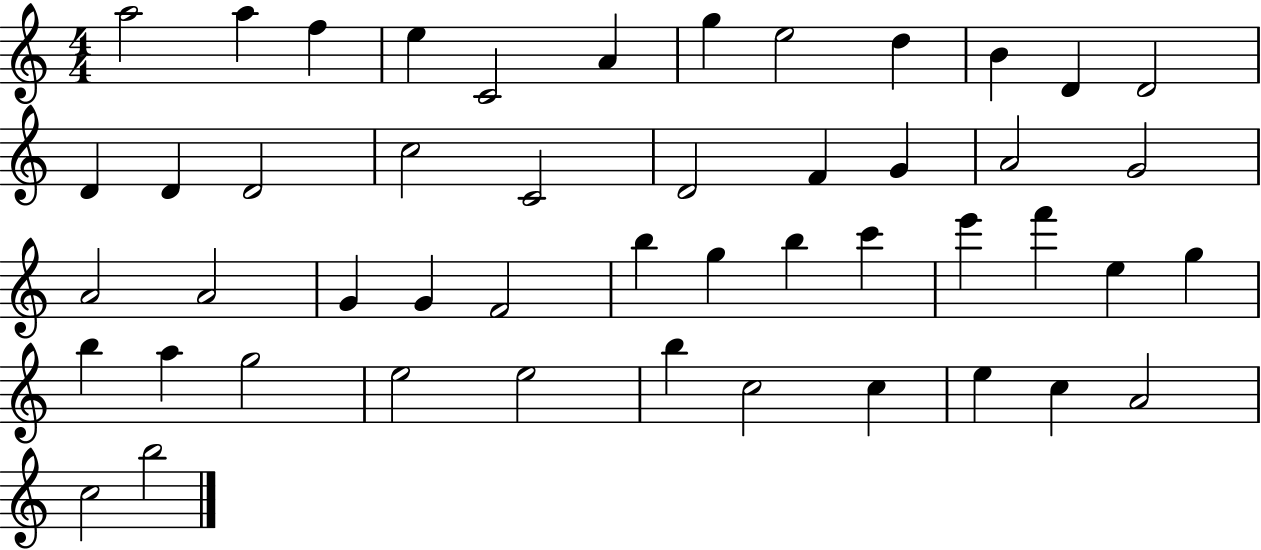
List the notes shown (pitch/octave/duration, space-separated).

A5/h A5/q F5/q E5/q C4/h A4/q G5/q E5/h D5/q B4/q D4/q D4/h D4/q D4/q D4/h C5/h C4/h D4/h F4/q G4/q A4/h G4/h A4/h A4/h G4/q G4/q F4/h B5/q G5/q B5/q C6/q E6/q F6/q E5/q G5/q B5/q A5/q G5/h E5/h E5/h B5/q C5/h C5/q E5/q C5/q A4/h C5/h B5/h